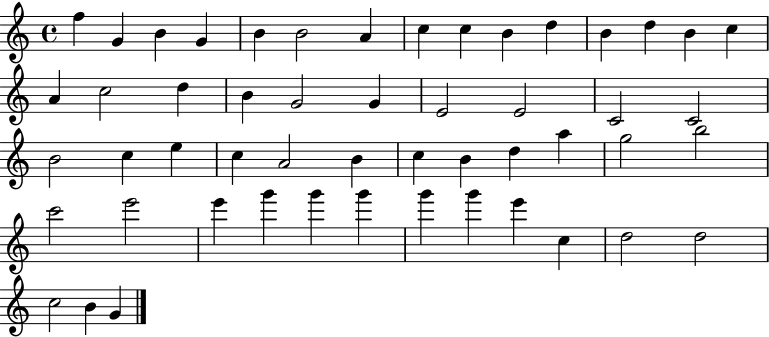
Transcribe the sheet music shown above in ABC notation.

X:1
T:
M:C
L:1/8
K:C
f2 G2 B2 G2 | B2 B4 A2 | c2 c2 B2 d2 | B2 d2 B2 c2 |
A2 c4 d2 | B2 G4 G2 | E4 E4 | C4 C4 |
B4 c2 e2 | c2 A4 B2 | c2 B2 d2 a2 | g4 b4 |
c'4 e'4 | e'2 g'2 g'2 g'2 | g'2 g'2 e'2 c2 | d4 d4 |
c4 B2 G2 |]